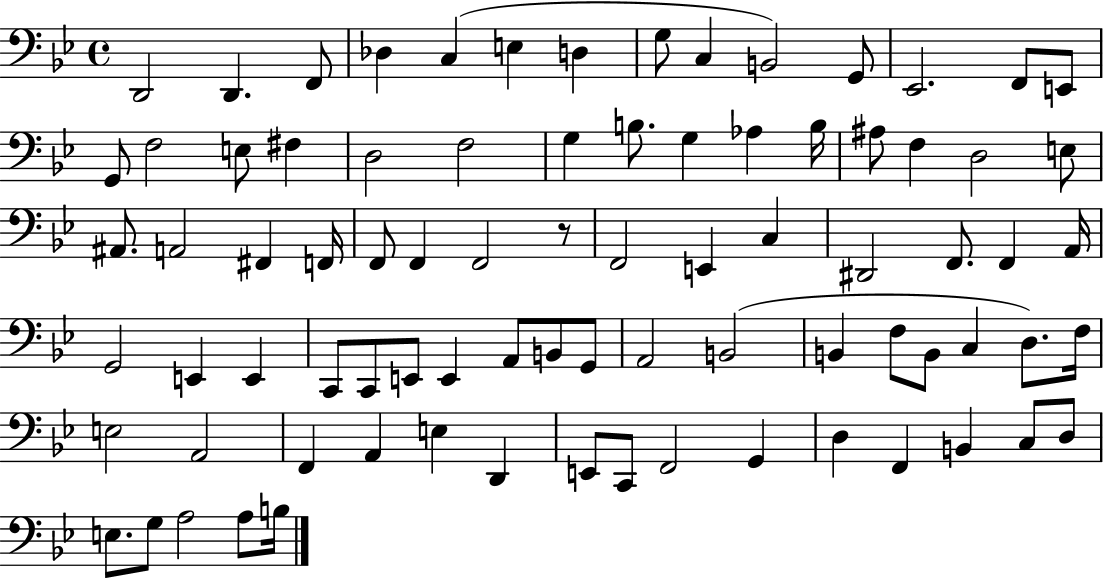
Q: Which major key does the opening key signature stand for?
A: Bb major